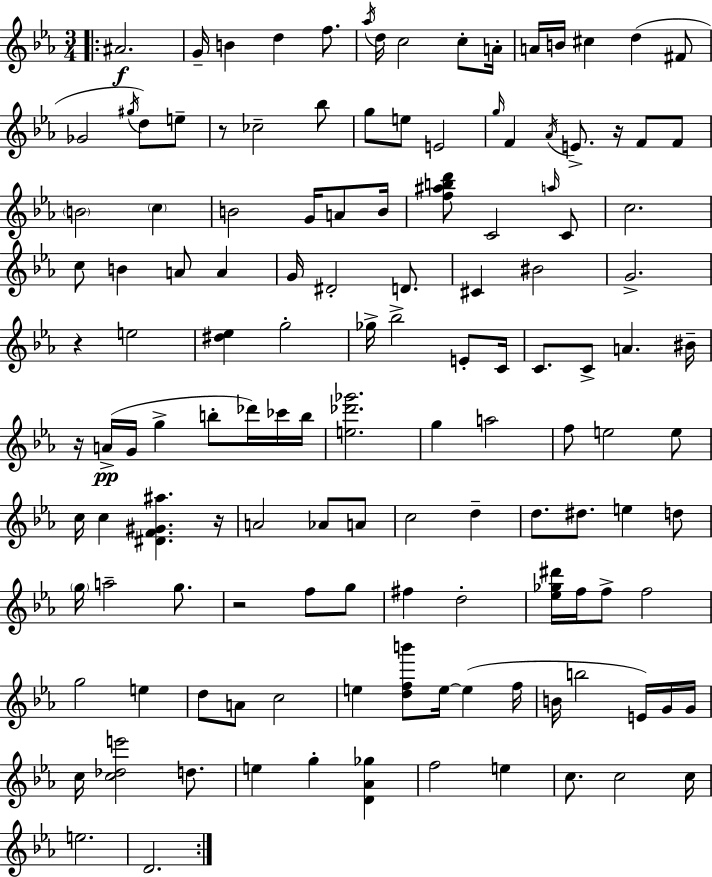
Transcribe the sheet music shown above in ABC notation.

X:1
T:
M:3/4
L:1/8
K:Eb
|: !f!^A6 | !tenuto!G/2 =B2 d2 f3/2 | {/a/2} d/2 c4 .c .=A/2 | =A/2 =B/2 ^c2 (d2 ^F |
_G4 {/^g/2} d) !tenuto!=e | z !tenuto!_c4 b | g =e =E4 | {g/2} F2 {/A/2} !accent!=E3/2 z/2 F F |
=B4 c2 | =B4 G/2 =A =B/2 | [f^a=bd'] C4 {=a/2} C | c6 |
c =B2 =A =A2 | G/2 .^D4 =D3/2 | ^C2 ^B4 | !accent!G6 |
z2 =e4 | [^de]2 .g4 | !accent!_g/2 !accent!b4 .=E C/2 | C3/2 !accent!C =A3 !tenuto!^B/2 |
z/2 (!pp!!accent!=A/2 G/2 !accent!g2 .=b _d'/2) _c'/2 =b/2 | [=e_d'_g']6 | g2 =a4 | f =e4 =e |
c/2 c2 [^DF^G^a]3 z/2 | =A4 _A =A | c4 !tenuto!d2 | d3/2 ^d3/2 =e2 =d |
g/2 !tenuto!=a4 g3/2 | z4 f g | ^f2 .d4 | [e_g^d']/2 f/2 !accent!f f4 |
g4 =e2 | d =A c4 | =e2 [df=b'] =e/2- (=e2 f/2 | =B/2 =b4 =E/2) G/2 G/2 |
c/2 [c_d=e']4 =d3/2 | =e2 .g2 [DA_g]2 | f4 =e2 | c3/2 c4 c/2 |
=e6 | D6 :|